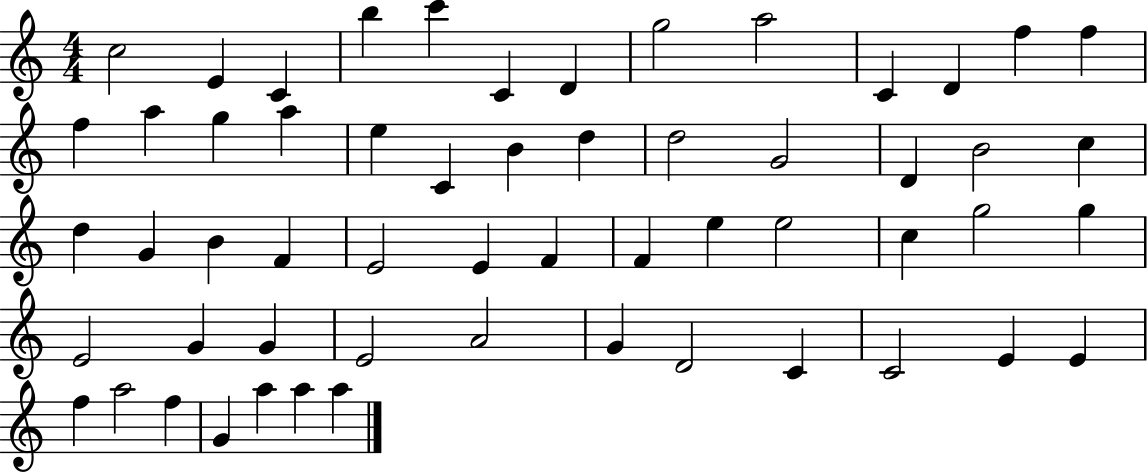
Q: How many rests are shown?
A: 0